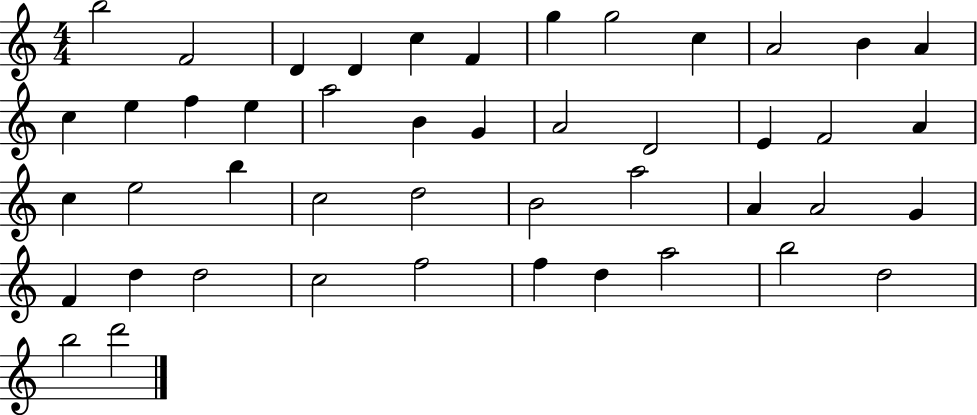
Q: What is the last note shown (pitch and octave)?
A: D6